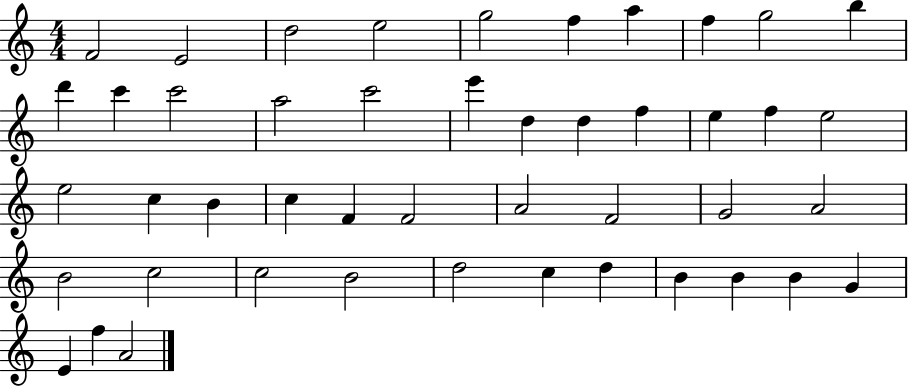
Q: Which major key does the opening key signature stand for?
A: C major